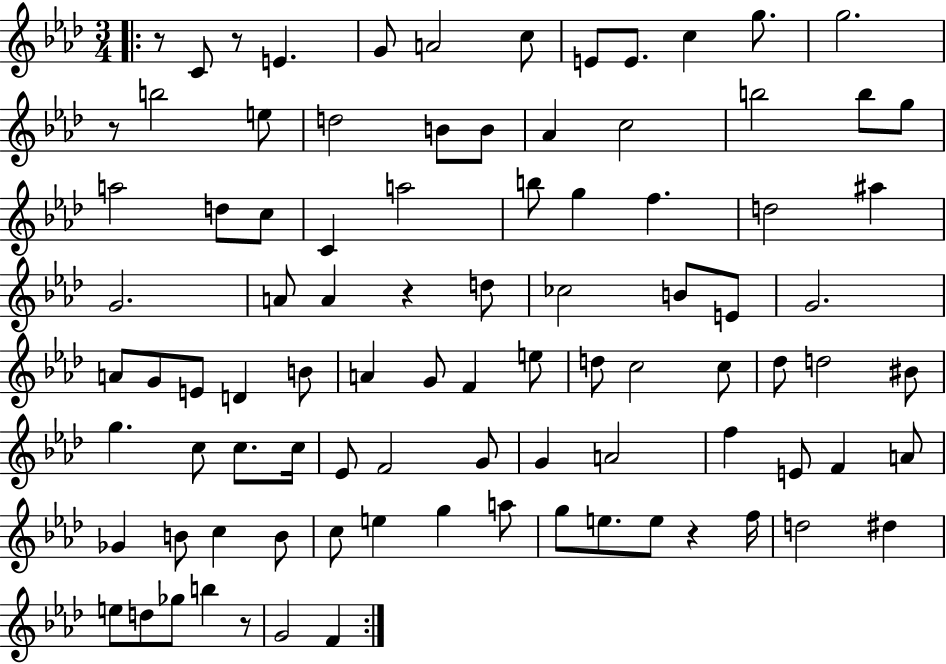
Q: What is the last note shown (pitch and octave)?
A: F4